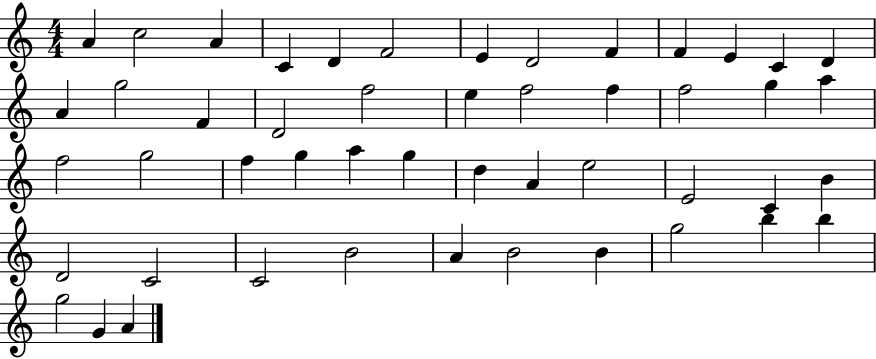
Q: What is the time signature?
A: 4/4